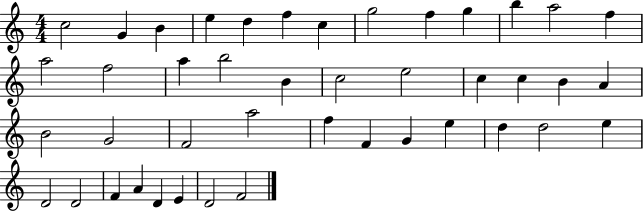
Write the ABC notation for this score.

X:1
T:
M:4/4
L:1/8
K:C
c4 G2 B2 | e2 d2 f2 c2 | g4 f2 g2 | b2 a4 f2 |
a4 f4 | a2 b4 B2 | c4 e4 | c2 c2 B2 A2 |
B4 G4 | F4 a4 | f2 F2 G2 e2 | d2 d4 e2 |
D4 D4 | F2 A2 D2 E2 | D4 F4 |]